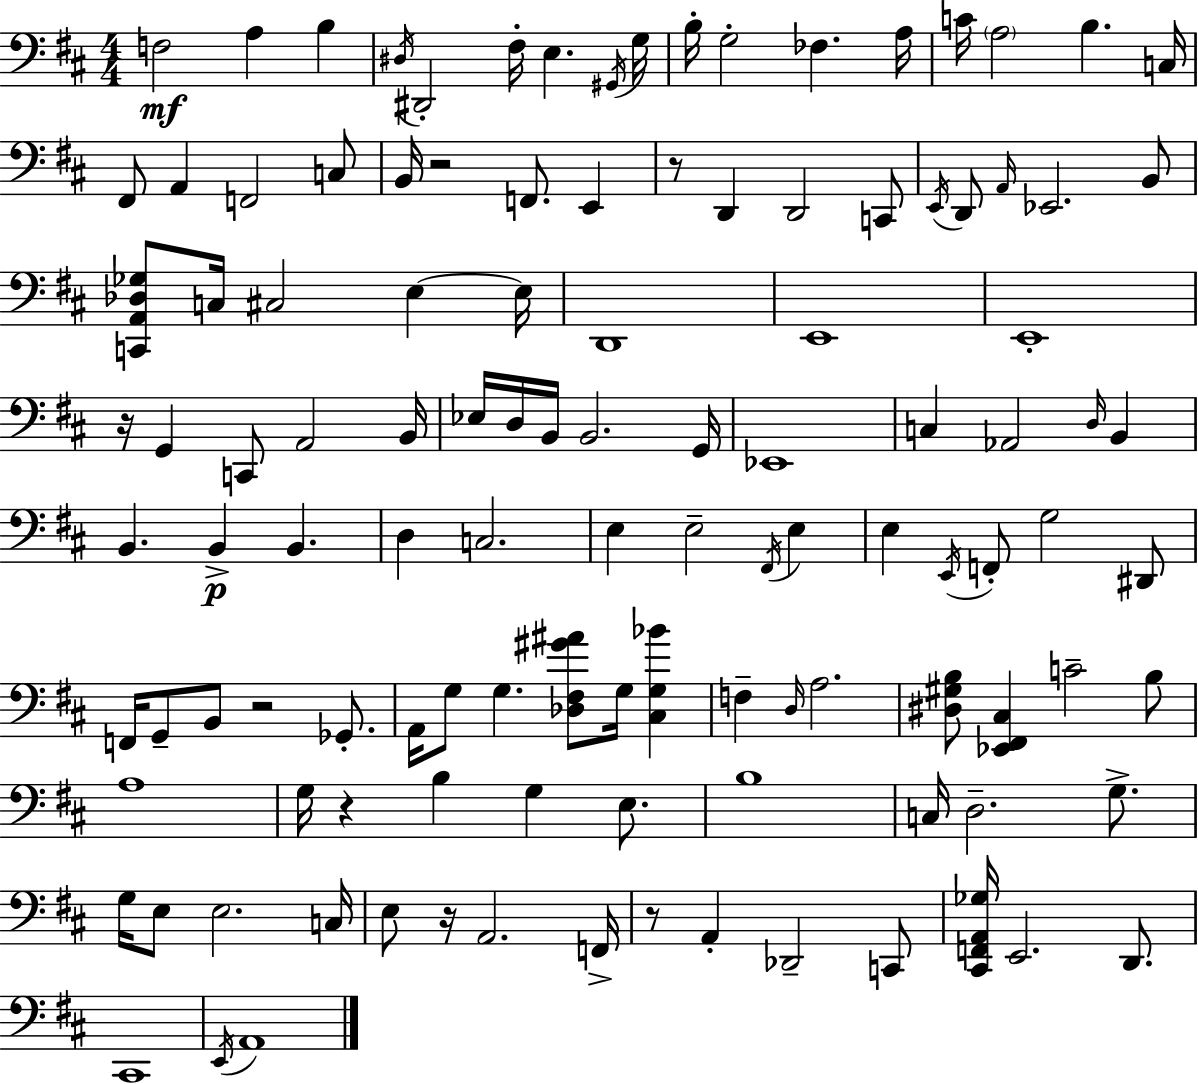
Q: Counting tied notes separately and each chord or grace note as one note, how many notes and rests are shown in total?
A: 117